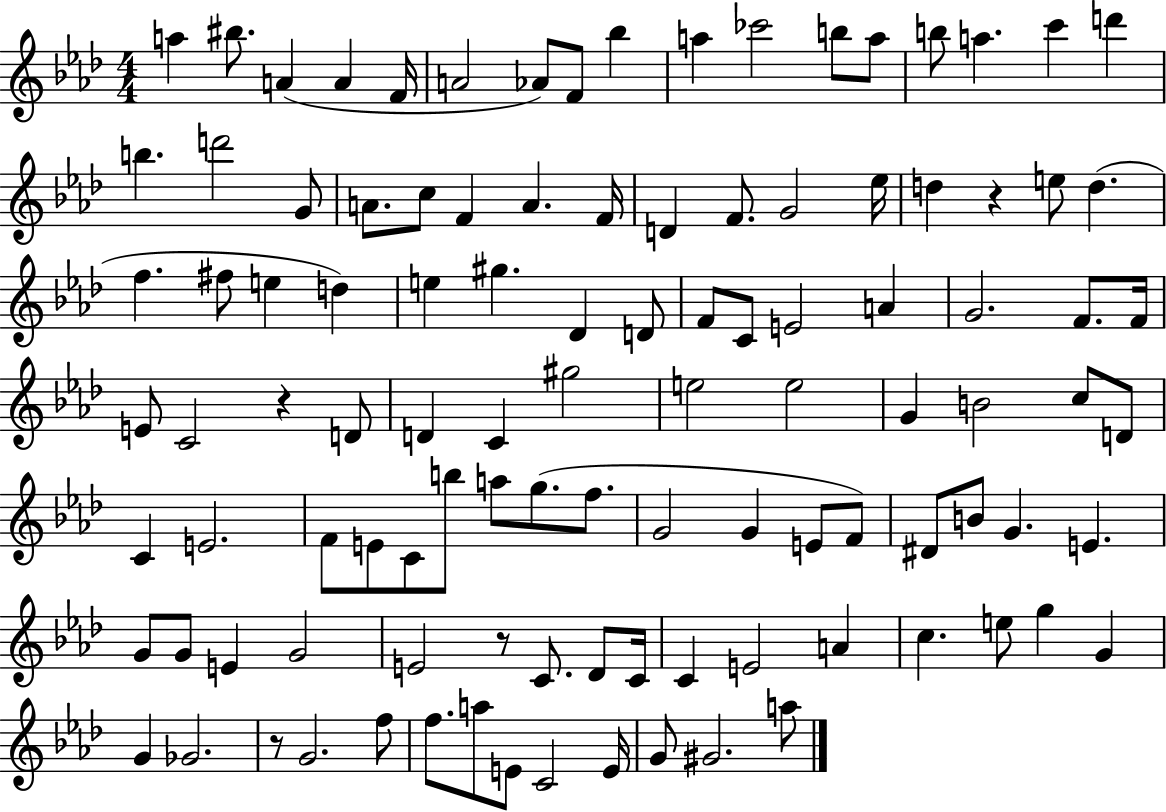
X:1
T:
M:4/4
L:1/8
K:Ab
=a2 ^b3/2 (=A2 =A2 F/2 | =A4 _A) F b2 | =a2 _c'4 =b =a | =b =a3 c'2 =d'2 |
=b3 =d'4 G | =A3/2 c F2 =A3 F/2 | =D2 F3/2 G4 e/2 | =d2 z2 =e (=d3 |
f3 ^f =e2 =d2) | =e2 ^g3 D2 =D | F C =E4 =A2 | G6 F3/2 F/2 |
=E C4 z2 =D | =D2 C2 ^g4 | =e4 =e4 | G2 =B4 c =D |
C2 =E6 | F =E C =b =a (g3/2 f3/2 | G4 G2 =E F) | ^D =B G3 =E3 |
G G =E2 G4 | =E4 z C3/2 D C/2 | C2 =E4 =A2 | c3 =e g2 G2 |
G2 _G6 | z G6 f | f3/2 =a =E C4 =E/2 | G ^G6 =a |]